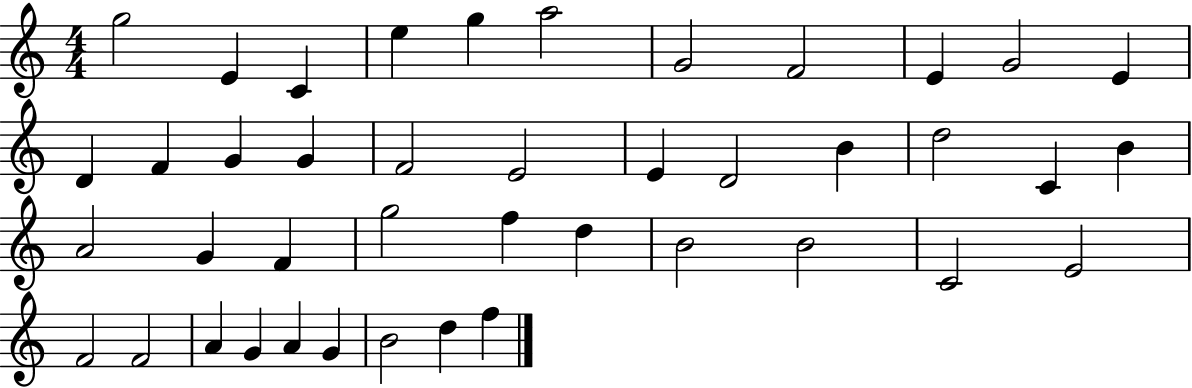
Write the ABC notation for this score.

X:1
T:
M:4/4
L:1/8
K:C
g4 E2 C2 | e2 g2 a4 | G4 F4 | E2 G4 E2 |
D2 F2 G2 G2 | F4 E4 | E2 D4 B2 | d4 C2 B2 |
A4 G2 F2 | g4 f2 d2 | B4 B4 | C4 E4 |
F4 F4 | A2 G2 A2 G2 | B4 d2 f2 |]